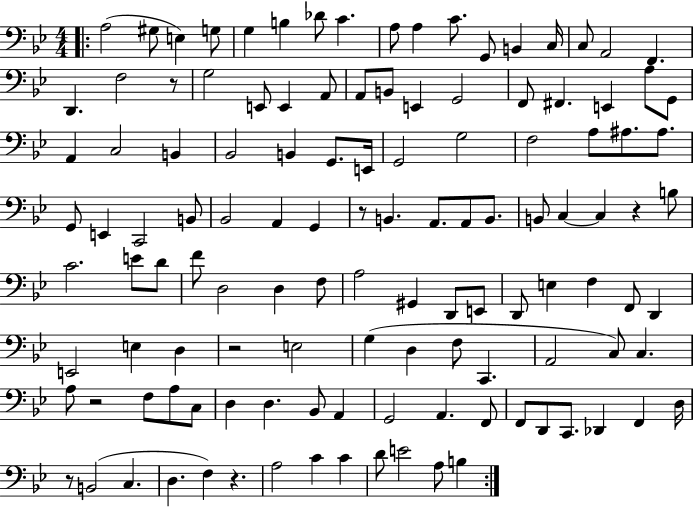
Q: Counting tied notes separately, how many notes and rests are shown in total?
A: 122